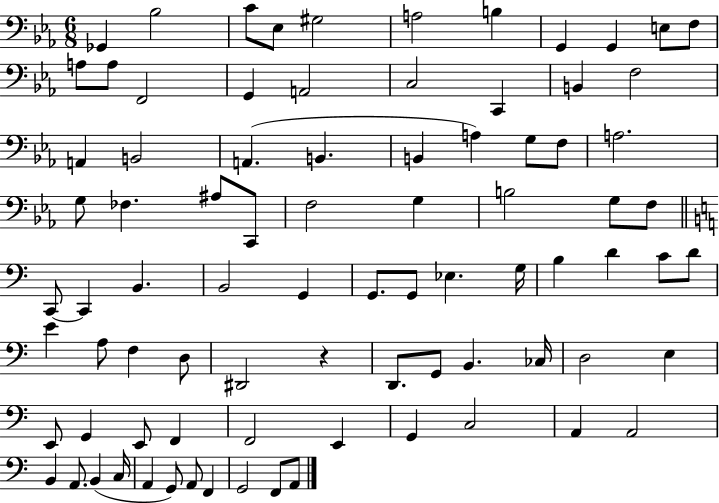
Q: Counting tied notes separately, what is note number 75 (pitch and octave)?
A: B2